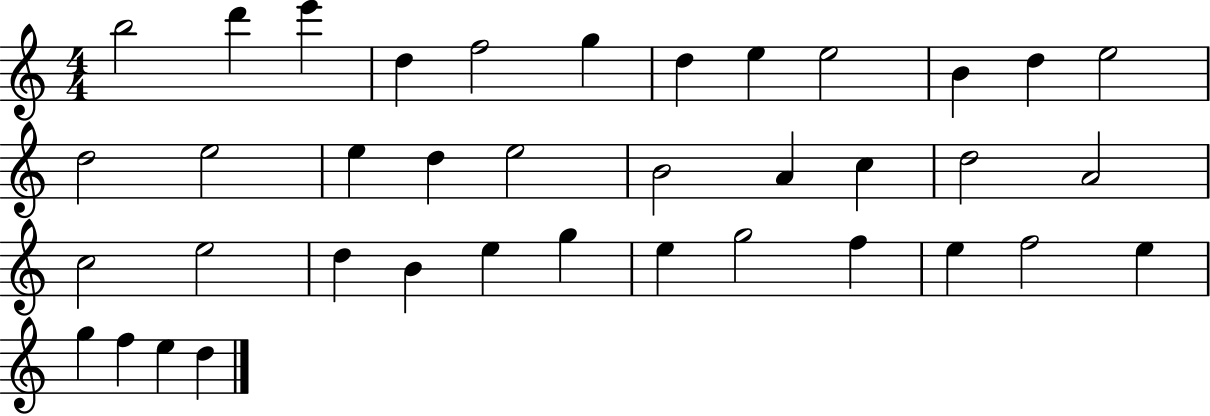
X:1
T:
M:4/4
L:1/8
K:C
b4 d'2 e'2 | d2 f4 g2 | d2 e2 e4 | B2 d2 e4 |
d4 e4 | e2 d2 e4 | B4 A2 c2 | d4 A4 |
c4 e4 | d2 B2 e2 g2 | e2 g4 f2 | e2 f4 e2 |
g2 f2 e2 d2 |]